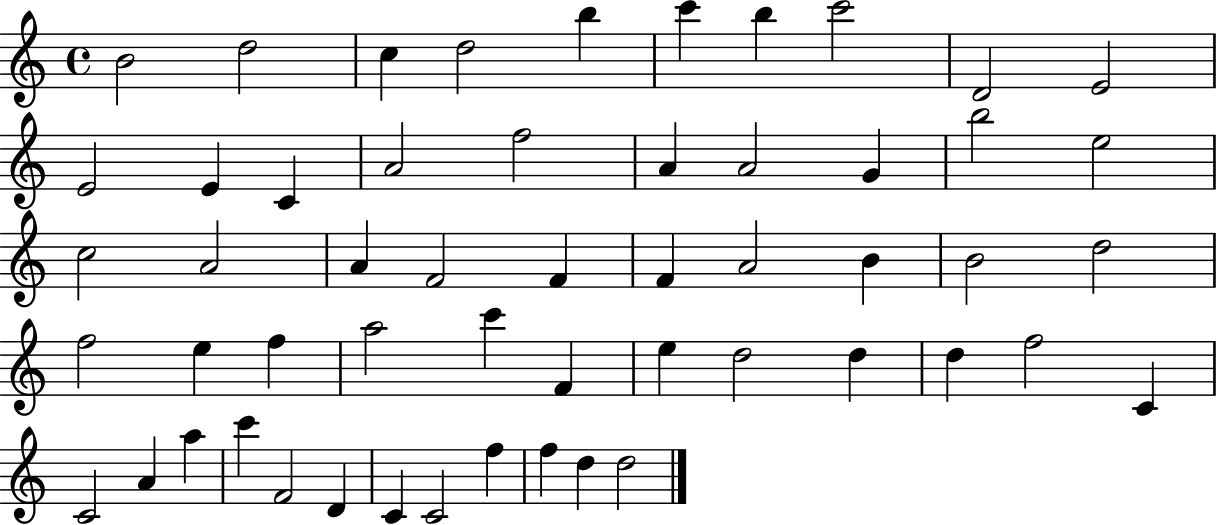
{
  \clef treble
  \time 4/4
  \defaultTimeSignature
  \key c \major
  b'2 d''2 | c''4 d''2 b''4 | c'''4 b''4 c'''2 | d'2 e'2 | \break e'2 e'4 c'4 | a'2 f''2 | a'4 a'2 g'4 | b''2 e''2 | \break c''2 a'2 | a'4 f'2 f'4 | f'4 a'2 b'4 | b'2 d''2 | \break f''2 e''4 f''4 | a''2 c'''4 f'4 | e''4 d''2 d''4 | d''4 f''2 c'4 | \break c'2 a'4 a''4 | c'''4 f'2 d'4 | c'4 c'2 f''4 | f''4 d''4 d''2 | \break \bar "|."
}